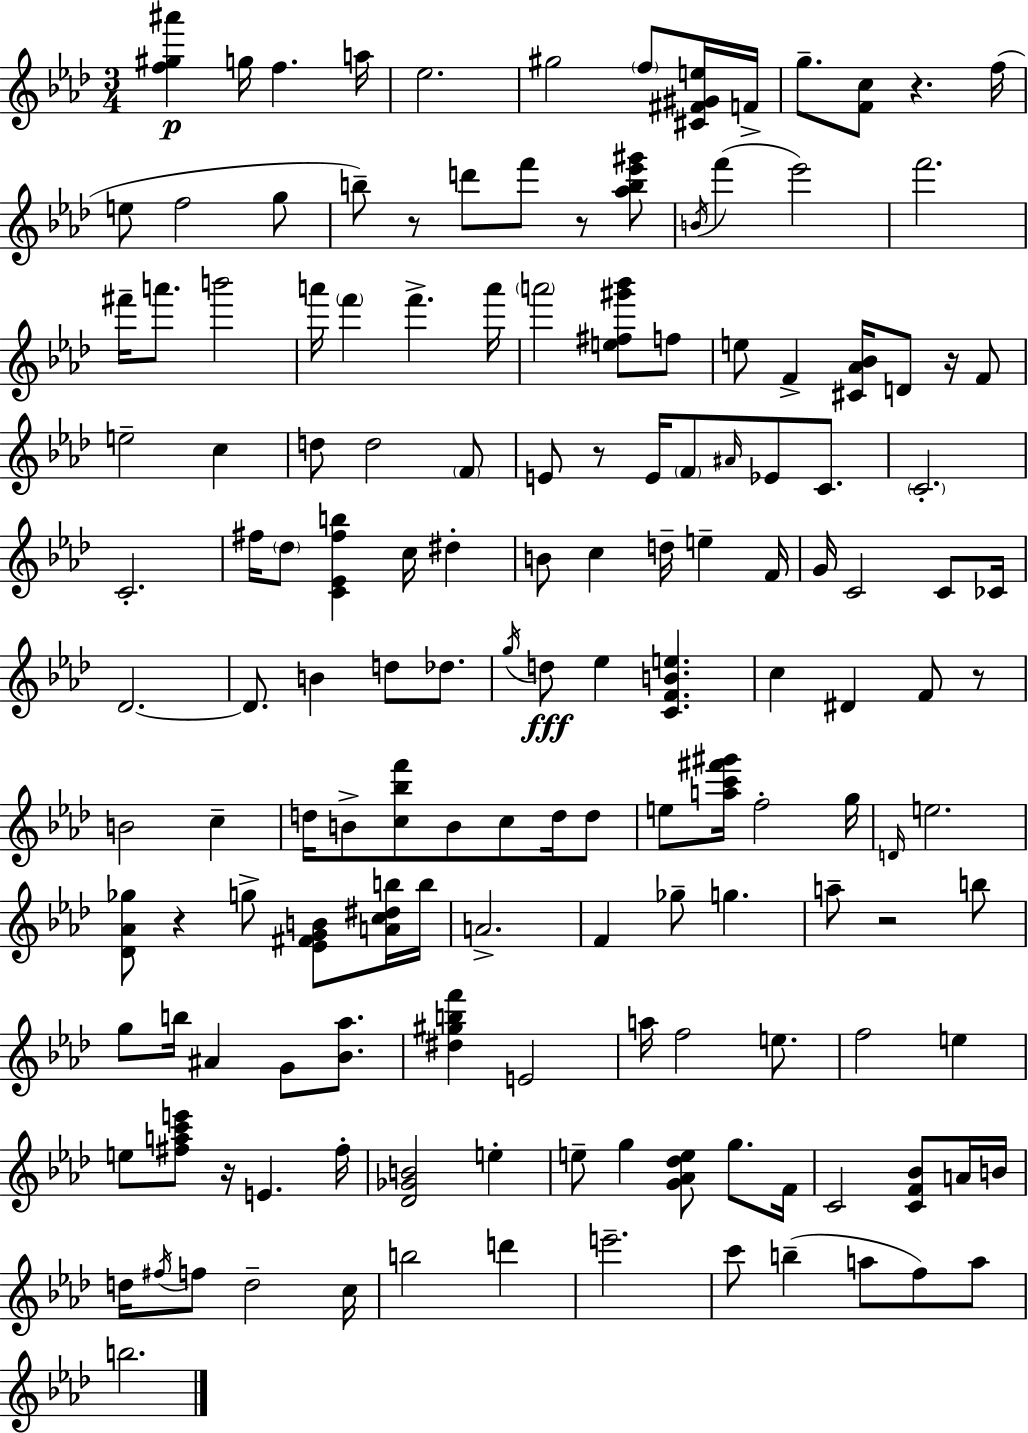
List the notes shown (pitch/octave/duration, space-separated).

[F5,G#5,A#6]/q G5/s F5/q. A5/s Eb5/h. G#5/h F5/e [C#4,F#4,G#4,E5]/s F4/s G5/e. [F4,C5]/e R/q. F5/s E5/e F5/h G5/e B5/e R/e D6/e F6/e R/e [Ab5,B5,Eb6,G#6]/e {B4/s} F6/q Eb6/h F6/h. F#6/s A6/e. B6/h A6/s F6/q F6/q. A6/s A6/h [E5,F#5,G#6,Bb6]/e F5/e E5/e F4/q [C#4,Ab4,Bb4]/s D4/e R/s F4/e E5/h C5/q D5/e D5/h F4/e E4/e R/e E4/s F4/e {A#4/s} Eb4/e C4/e. C4/h. C4/h. F#5/s Db5/e [C4,Eb4,F#5,B5]/q C5/s D#5/q B4/e C5/q D5/s E5/q F4/s G4/s C4/h C4/e Cb4/s Db4/h. Db4/e. B4/q D5/e Db5/e. {G5/s} D5/e Eb5/q [C4,F4,B4,E5]/q. C5/q D#4/q F4/e R/e B4/h C5/q D5/s B4/e [C5,Bb5,F6]/e B4/e C5/e D5/s D5/e E5/e [A5,C6,F#6,G#6]/s F5/h G5/s {D4/s} E5/h. [Db4,Ab4,Gb5]/e R/q G5/e [Eb4,F#4,G4,B4]/e [A4,C5,D#5,B5]/s B5/s A4/h. F4/q Gb5/e G5/q. A5/e R/h B5/e G5/e B5/s A#4/q G4/e [Bb4,Ab5]/e. [D#5,G#5,B5,F6]/q E4/h A5/s F5/h E5/e. F5/h E5/q E5/e [F#5,A5,C6,E6]/e R/s E4/q. F#5/s [Db4,Gb4,B4]/h E5/q E5/e G5/q [G4,Ab4,Db5,E5]/e G5/e. F4/s C4/h [C4,F4,Bb4]/e A4/s B4/s D5/s {F#5/s} F5/e D5/h C5/s B5/h D6/q E6/h. C6/e B5/q A5/e F5/e A5/e B5/h.